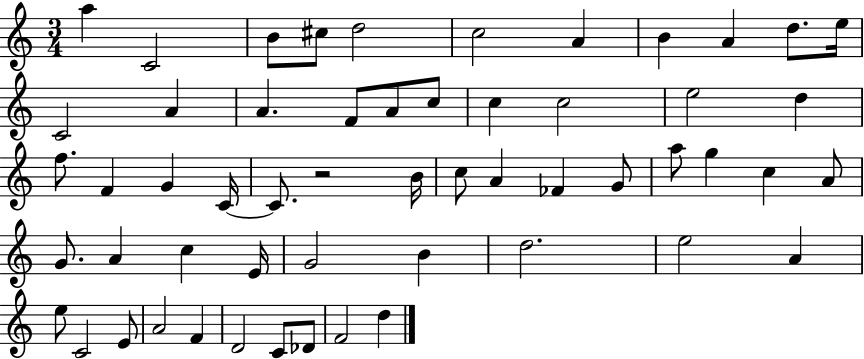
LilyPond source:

{
  \clef treble
  \numericTimeSignature
  \time 3/4
  \key c \major
  a''4 c'2 | b'8 cis''8 d''2 | c''2 a'4 | b'4 a'4 d''8. e''16 | \break c'2 a'4 | a'4. f'8 a'8 c''8 | c''4 c''2 | e''2 d''4 | \break f''8. f'4 g'4 c'16~ | c'8. r2 b'16 | c''8 a'4 fes'4 g'8 | a''8 g''4 c''4 a'8 | \break g'8. a'4 c''4 e'16 | g'2 b'4 | d''2. | e''2 a'4 | \break e''8 c'2 e'8 | a'2 f'4 | d'2 c'8 des'8 | f'2 d''4 | \break \bar "|."
}